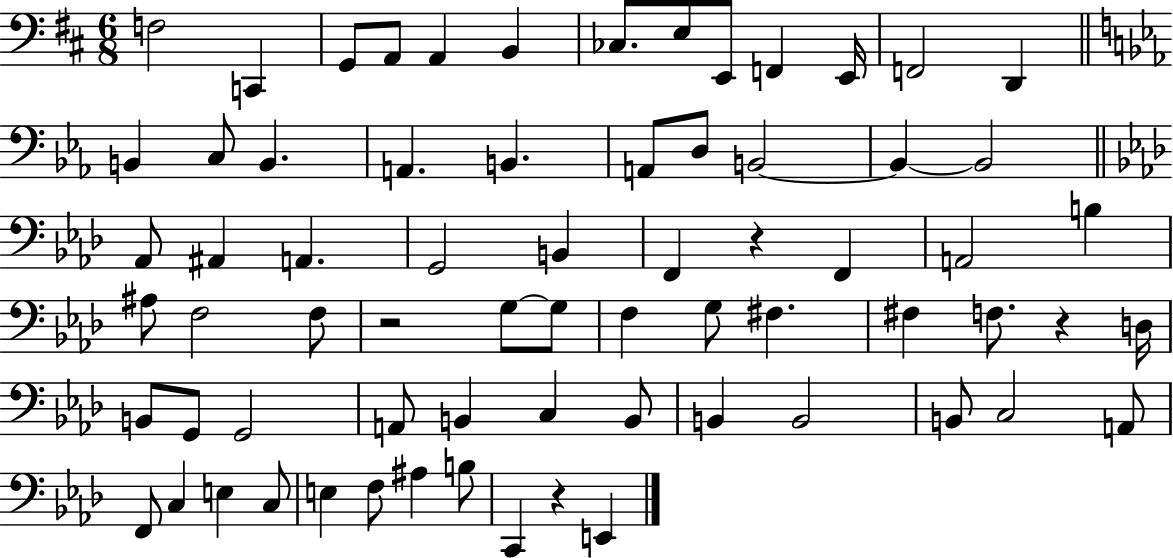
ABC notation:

X:1
T:
M:6/8
L:1/8
K:D clef=bass
=F,4 =C,,2 | G,, A,, A,,2 B,,2 | _C,3/2 E, E,, =F,,2 E,,/2 | =F,,4 D,,2 ||
K:Cm clef=bass
=B,,2 C, =B,,3 | =A,,3 =B,,3 | =A,, D, =B,,4- | =B,,2- =B,,4 ||
K:Ab clef=bass
A,, ^A,,2 =A,,3 | G,,4 =B,,2 | F,,2 z2 F,,2 | =A,,4 =B,2 |
^A, F,4 F, | z4 G,- G, | F,2 G, ^F,3 | ^F,2 =F,3/2 z2 =D,/2 |
=B,, G,, G,,4 | =A,, =B,,2 C,2 =B,, | =B,,2 =B,,4 | =B,, C,4 =A,, |
F,, C,2 =E,2 C, | =E,2 F, ^A,2 =B, | C,,2 z2 =E,,2 |]